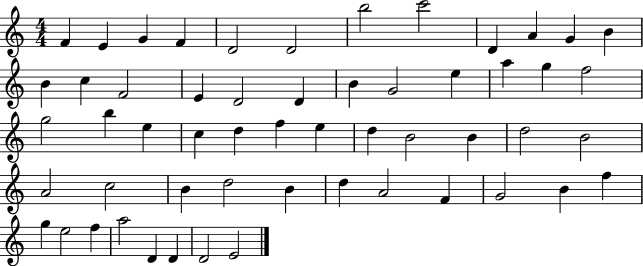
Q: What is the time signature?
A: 4/4